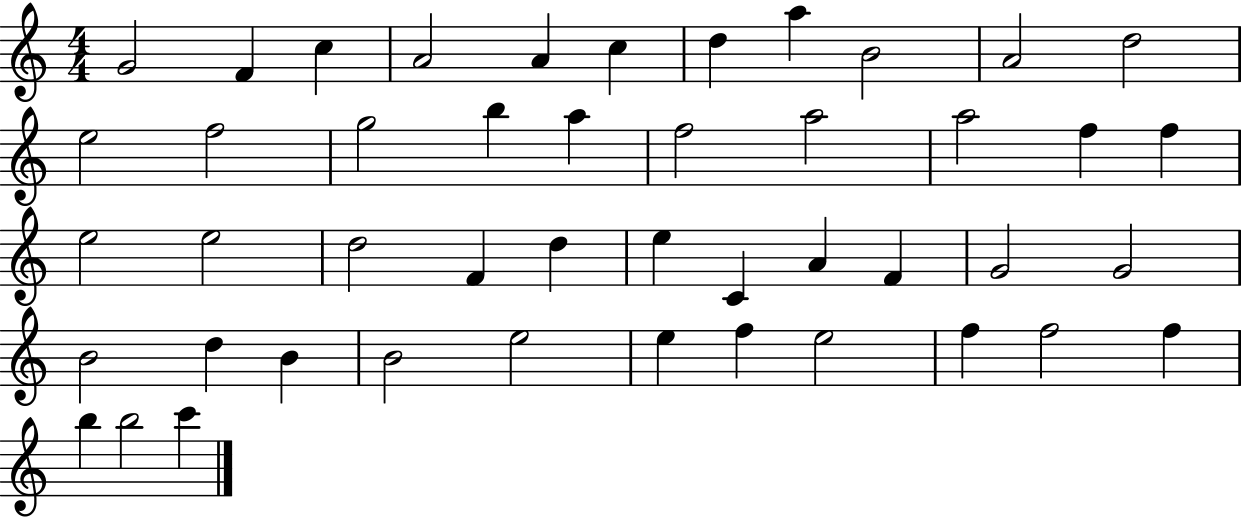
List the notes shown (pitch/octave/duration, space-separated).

G4/h F4/q C5/q A4/h A4/q C5/q D5/q A5/q B4/h A4/h D5/h E5/h F5/h G5/h B5/q A5/q F5/h A5/h A5/h F5/q F5/q E5/h E5/h D5/h F4/q D5/q E5/q C4/q A4/q F4/q G4/h G4/h B4/h D5/q B4/q B4/h E5/h E5/q F5/q E5/h F5/q F5/h F5/q B5/q B5/h C6/q